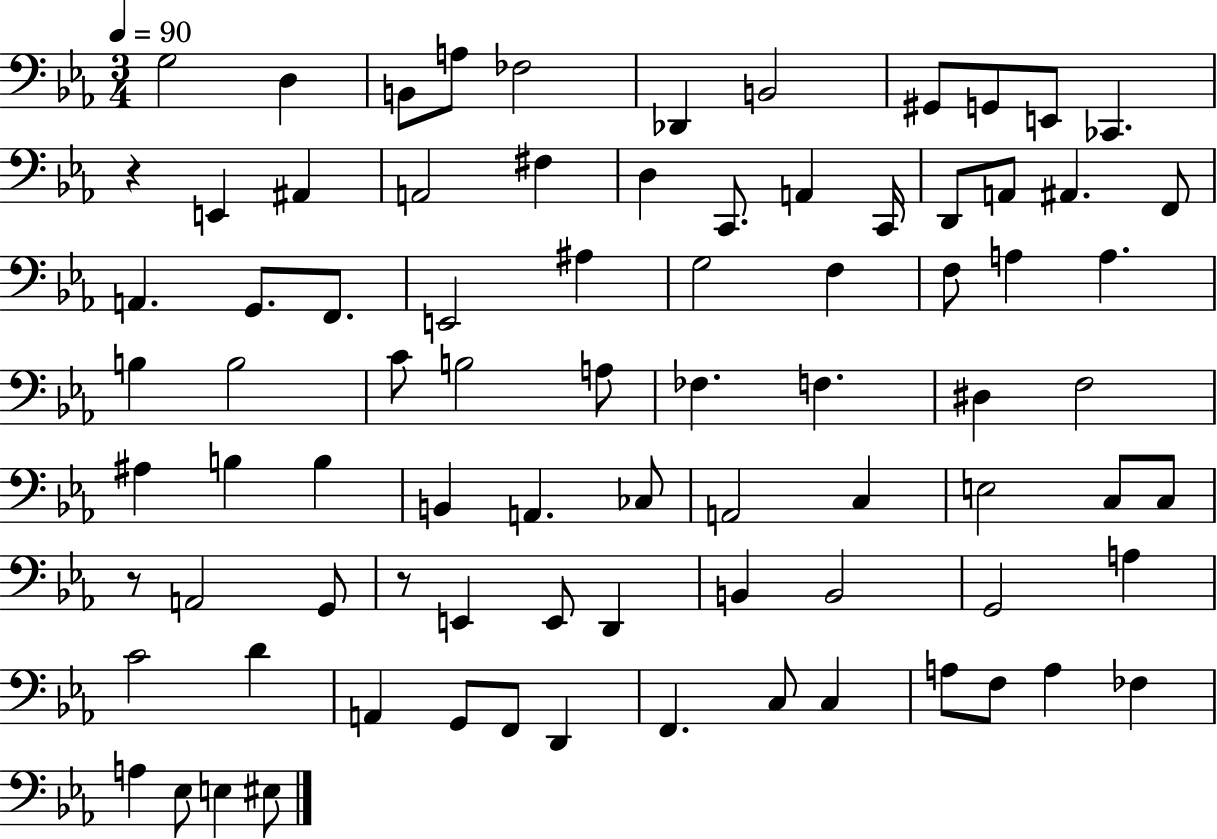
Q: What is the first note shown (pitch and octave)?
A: G3